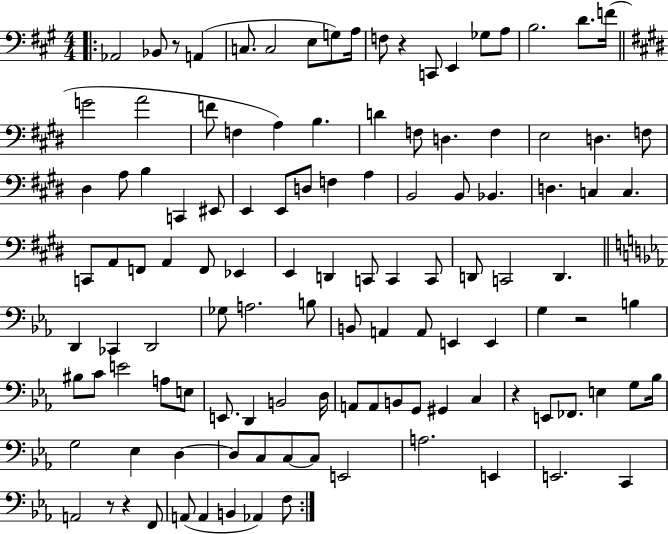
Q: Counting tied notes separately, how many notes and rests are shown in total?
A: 117